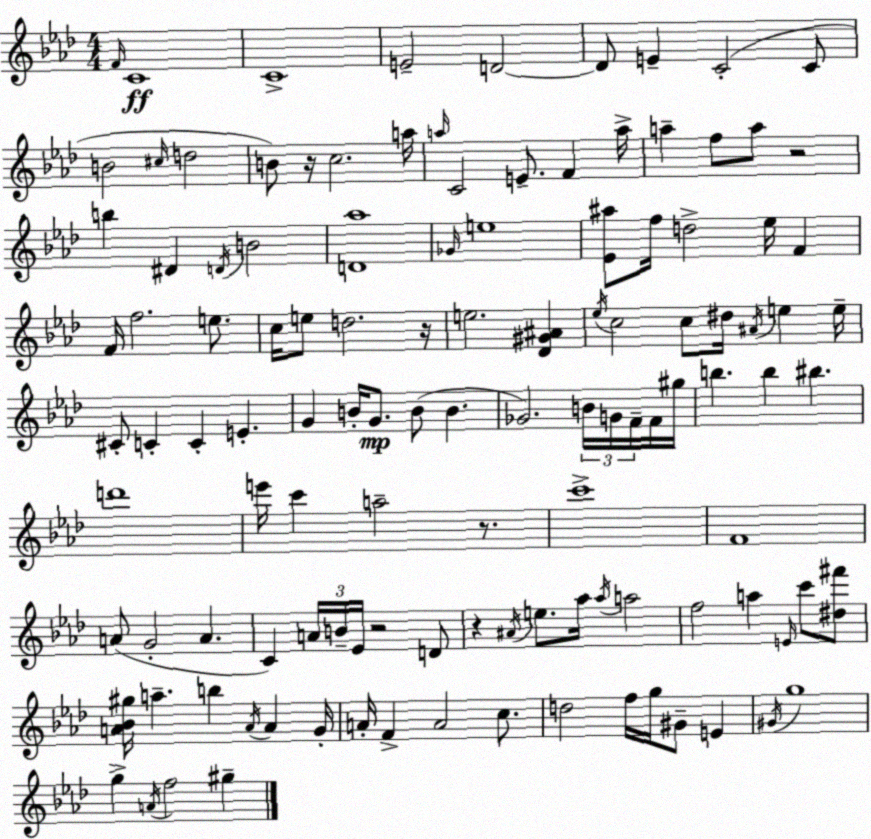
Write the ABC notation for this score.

X:1
T:
M:4/4
L:1/8
K:Fm
{F/2} !ff!C8 | !accent!C8 | !tenuto!=E4 =D4- | =D !tenuto!=E2 (.C4 C |
=B4 {^c/2} =d4 | =B) z/2 c6 =a/2 | {=a/2} C4 !tenuto!=E3/2 F2 !accent!=a/2 | !tenuto!=a2 f =a z4 |
=b2 ^D2 {/=D/2} =B4 | [=Da]8 | {_G/2} =e8 | [E^a] f/2 !accent!=d4 e/2 F2 |
F/2 f6 =e3/2 | c/2 =e =d6 z/2 | =e6 [D^G^A]2 | {/e/2} c4 c ^d/2 {/^A/2} =e2 !tenuto!=e/2 |
.^C .=C2 .=C2 .=E3 | G2 .=B/2 !mp!G3/2 (=B =B3 | _G6) (3=B/2 =G/2 !tenuto!F/2 F/2 ^g/2 | =b3 =b2 ^b3 |
=d'8 | =e'/2 c'2 !tenuto!=a4 z3/2 | !accent!c'8 | F8 |
(=A .G4 =A3 | C2) (3=A/2 !tenuto!=B/2 E/2 z4 =D | z2 {/^A/2} =e3/2 _a/2 {/_a/2} =a4 | f4 =a2 {=E/2} c' [^d^f'] |
[=AB^g]/2 !tenuto!=a3 =b2 {/=A/2} =A2 .=G/2 | .=A/2 !accent!F2 =A4 c3/2 | =d4 f/2 g/2 !tenuto!^G =E2 | {/^G/2} =g8 |
!accent!g2 {/=A/2} f4 !tenuto!^g2 |]